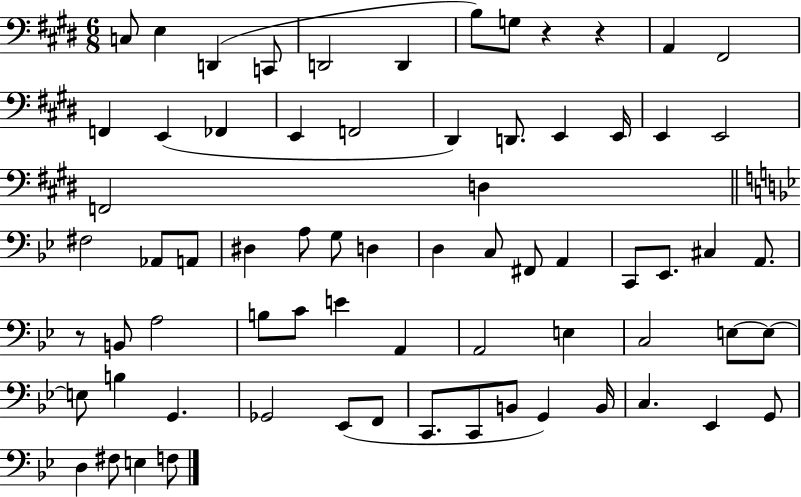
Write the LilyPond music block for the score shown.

{
  \clef bass
  \numericTimeSignature
  \time 6/8
  \key e \major
  c8 e4 d,4( c,8 | d,2 d,4 | b8) g8 r4 r4 | a,4 fis,2 | \break f,4 e,4( fes,4 | e,4 f,2 | dis,4) d,8. e,4 e,16 | e,4 e,2 | \break f,2 d4 | \bar "||" \break \key g \minor fis2 aes,8 a,8 | dis4 a8 g8 d4 | d4 c8 fis,8 a,4 | c,8 ees,8. cis4 a,8. | \break r8 b,8 a2 | b8 c'8 e'4 a,4 | a,2 e4 | c2 e8~ e8~ | \break e8 b4 g,4. | ges,2 ees,8( f,8 | c,8. c,8 b,8 g,4) b,16 | c4. ees,4 g,8 | \break d4 fis8 e4 f8 | \bar "|."
}